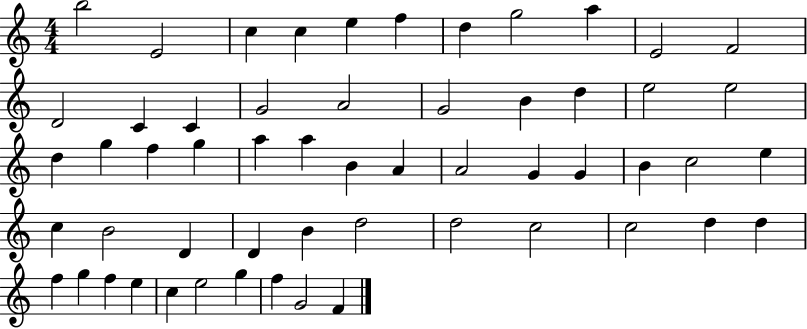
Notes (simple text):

B5/h E4/h C5/q C5/q E5/q F5/q D5/q G5/h A5/q E4/h F4/h D4/h C4/q C4/q G4/h A4/h G4/h B4/q D5/q E5/h E5/h D5/q G5/q F5/q G5/q A5/q A5/q B4/q A4/q A4/h G4/q G4/q B4/q C5/h E5/q C5/q B4/h D4/q D4/q B4/q D5/h D5/h C5/h C5/h D5/q D5/q F5/q G5/q F5/q E5/q C5/q E5/h G5/q F5/q G4/h F4/q